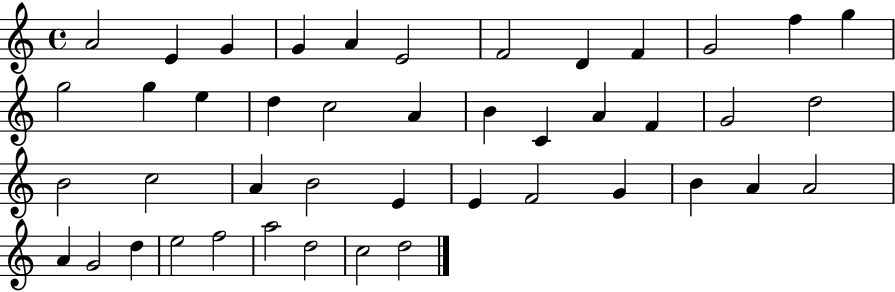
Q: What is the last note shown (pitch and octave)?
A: D5